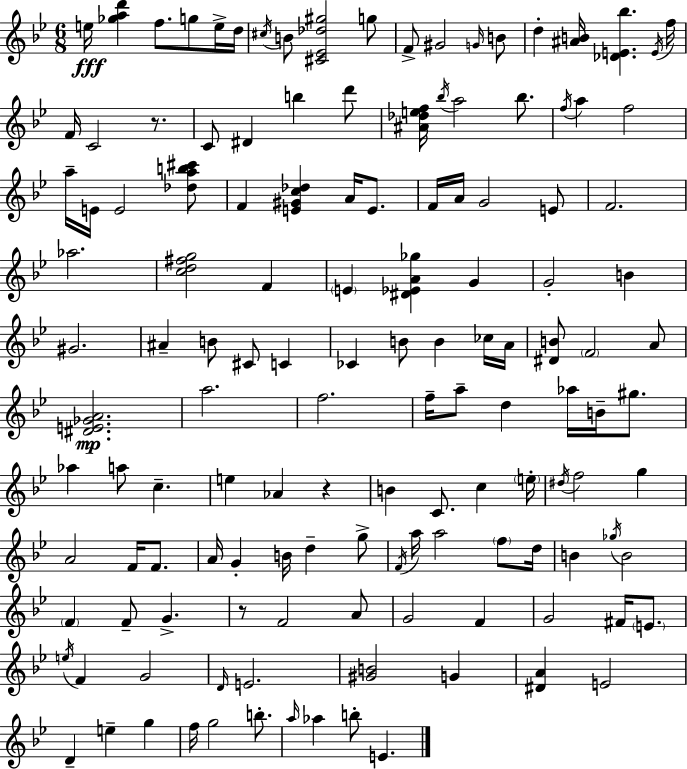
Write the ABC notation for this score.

X:1
T:
M:6/8
L:1/8
K:Bb
!fff!=e/2 [_gad']2 f3/2 =g !accent!=e/2 d/2 | {/^c/2} =B [^CE_d^g]4 =g | !accent!F ^G4 {=G/2} =B | .d2 [^A=B]/2 [_D=E_b]3 {/=E/2} f/2 |
F/2 C4 z3/2 | C ^D2 =b2 =d' | [^A_d=ef]/2 {/b/2} =a4 b3/2 | {/f/2} a2 f4 |
!tenuto!a/2 =E/2 =E4 [_da=b^c'] | F2 [=E^Gc_d]2 A/2 =E3/2 | F/2 A/2 G4 =E | F6 |
_a6 | [cd^fg]4 =F2 | =E2 [^D_EA_g]2 =G2 | .G4 =B2 |
^G6 | !tenuto!^A2 =B ^C =C2 | _C2 =B =B2 _c/2 A/2 | [^D=B] F4 A |
!mp![^D=E_GA]6 | a6 | f6 | !tenuto!f/2 !tenuto!a d2 _a/2 !tenuto!=B/2 ^g3/2 |
_a2 =a !tenuto!c3 | =e2 _A2 z2 | =B2 C3/2 c2 .=e/2 | {/^d/2} f4 g2 |
A4 F/2 F3/2 | A/2 .G2 =B/2 !tenuto!d2 !accent!g | {/F/2} a/2 a4 f d/2 | =B2 {/_g/2} =B4 |
F2 !tenuto!F !accent!G3 | z F4 A | G4 F2 | G4 ^F/2 =E3/2 |
{/=e/2} F2 G4 | {D/2} =E6 | [^G=B]4 =G2 | [^DA]2 =E4 |
!tenuto!D2 !tenuto!=e2 g2 | f/2 g4 .=b3/2 | {a/2} _a2 .=b =E3 |]